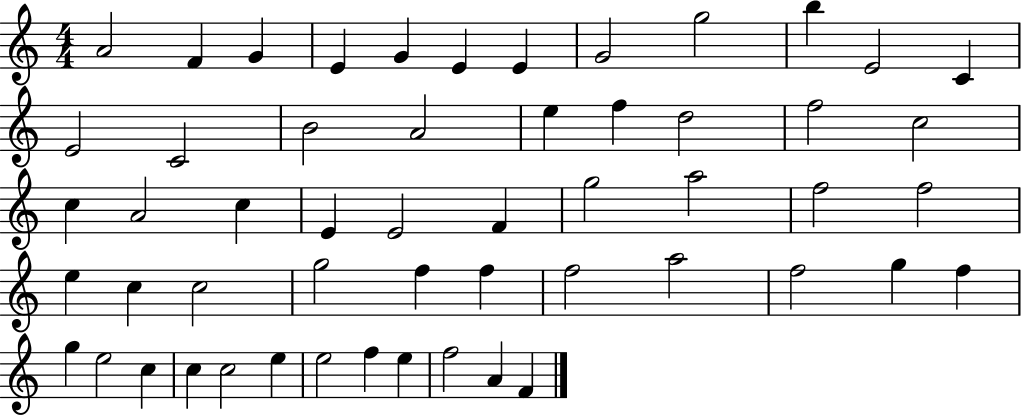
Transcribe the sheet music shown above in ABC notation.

X:1
T:
M:4/4
L:1/8
K:C
A4 F2 G2 | E2 G2 E2 E2 | G4 g4 | b2 E4 C2 |
E4 C4 | B4 A4 | e2 f2 d4 | f4 c4 |
c2 A4 c2 | E2 E4 F2 | g4 a4 | f4 f4 |
e2 c2 c4 | g4 f2 f2 | f4 a4 | f4 g2 f2 |
g2 e4 c2 | c2 c4 e2 | e4 f2 e2 | f4 A2 F2 |]